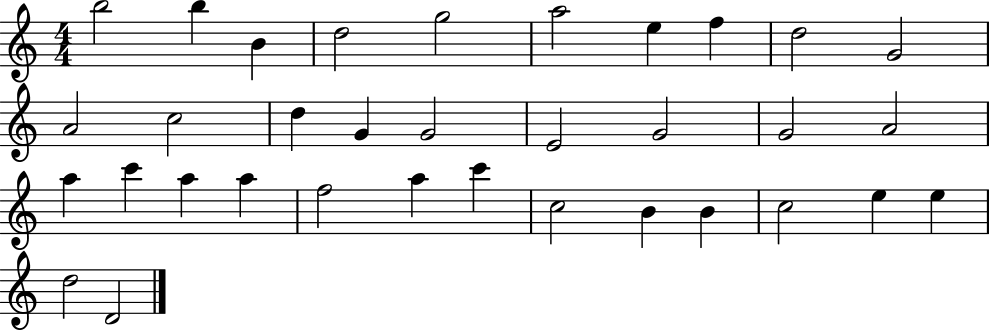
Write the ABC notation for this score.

X:1
T:
M:4/4
L:1/8
K:C
b4 b2 B2 | d4 g4 | a4 e2 f2 | d4 G4 |
A4 c4 | d2 G2 G4 | E4 G4 | G4 A4 |
a2 c'2 a2 a2 | f4 a2 c'2 | c4 B2 B2 | c4 e2 e2 |
d4 D4 |]